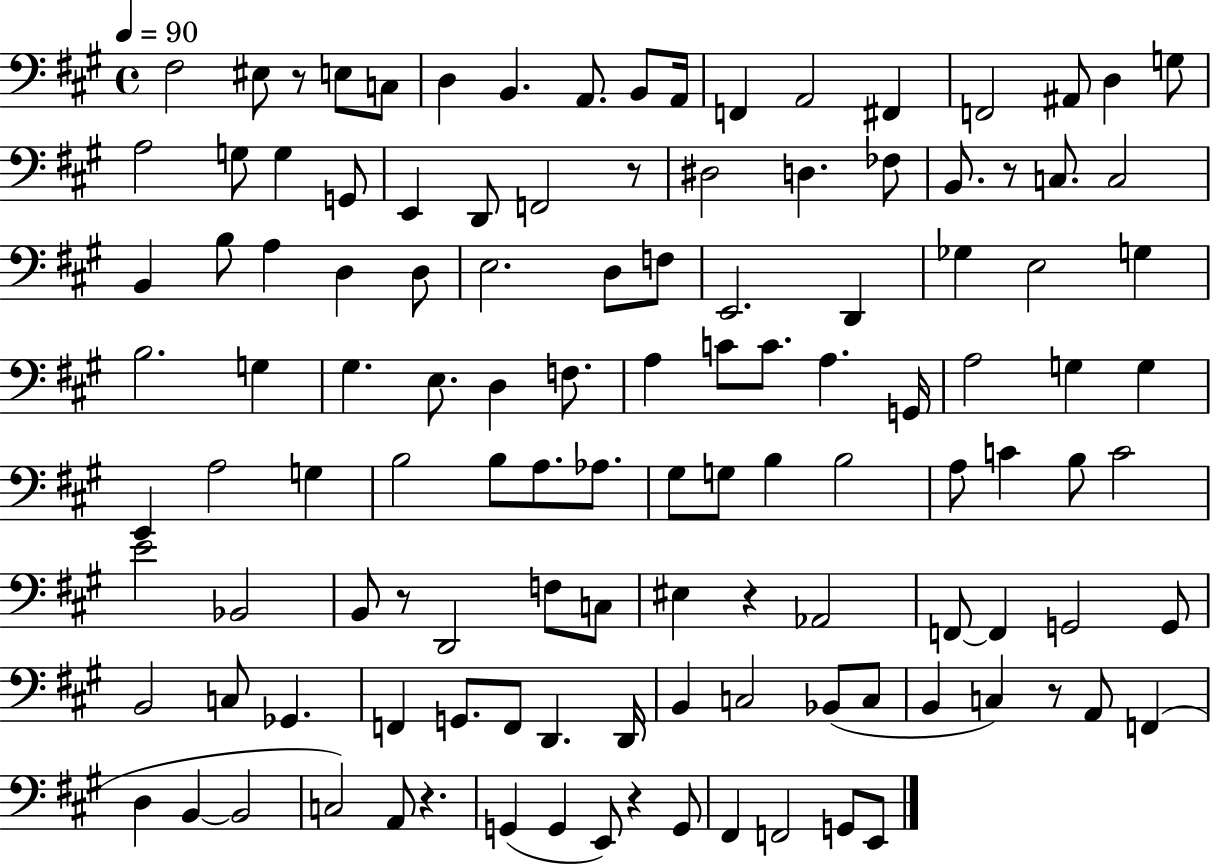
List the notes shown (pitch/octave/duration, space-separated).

F#3/h E#3/e R/e E3/e C3/e D3/q B2/q. A2/e. B2/e A2/s F2/q A2/h F#2/q F2/h A#2/e D3/q G3/e A3/h G3/e G3/q G2/e E2/q D2/e F2/h R/e D#3/h D3/q. Fb3/e B2/e. R/e C3/e. C3/h B2/q B3/e A3/q D3/q D3/e E3/h. D3/e F3/e E2/h. D2/q Gb3/q E3/h G3/q B3/h. G3/q G#3/q. E3/e. D3/q F3/e. A3/q C4/e C4/e. A3/q. G2/s A3/h G3/q G3/q E2/q A3/h G3/q B3/h B3/e A3/e. Ab3/e. G#3/e G3/e B3/q B3/h A3/e C4/q B3/e C4/h E4/h Bb2/h B2/e R/e D2/h F3/e C3/e E#3/q R/q Ab2/h F2/e F2/q G2/h G2/e B2/h C3/e Gb2/q. F2/q G2/e. F2/e D2/q. D2/s B2/q C3/h Bb2/e C3/e B2/q C3/q R/e A2/e F2/q D3/q B2/q B2/h C3/h A2/e R/q. G2/q G2/q E2/e R/q G2/e F#2/q F2/h G2/e E2/e